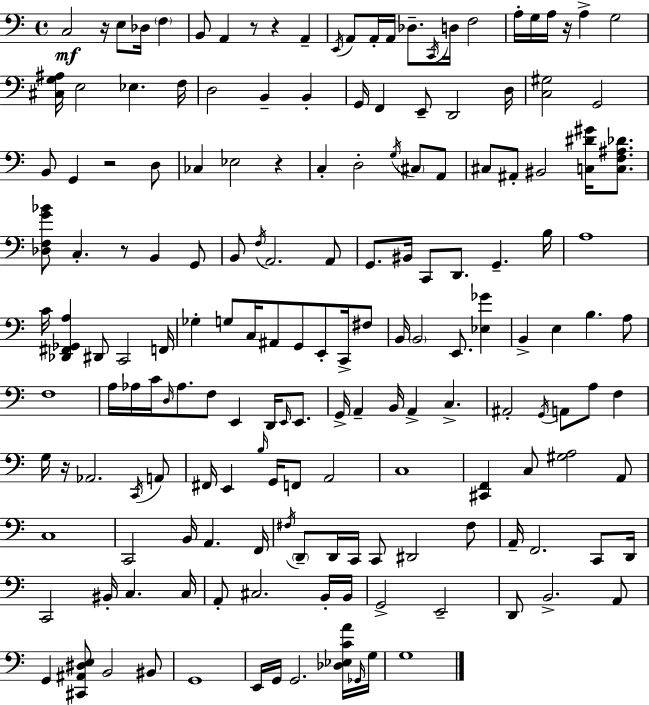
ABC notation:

X:1
T:
M:C
L:1/8
K:Am clef=bass
!mf!C,4 z/2 E, _D,/2 F,2 | B,, A,,2 z z2 !tenuto!A,,2 | {/E,,/2} A,, .A,,/2 A,,/2 !tenuto!_D,3/2 {/C,,/2} =D,/2 F,4 | .A,/2 G,/2 A,/2 z/2 !accent!A,2 G,4 |
[^C,G,^A,]/2 E,4 _E,3 F,/2 | D,4 !tenuto!B,,2 .B,,2 | G,,/2 F,,2 !tenuto!E,, D,,4 D,/2 | [C,^G,]4 =G,,4 |
B,, G,,2 z4 D, | _C,2 _E,4 z2 | .C,2 .D,4 {/G,/2} ^C, A,, | ^C, .^A,, ^B,,4 [=C,^D^G]/2 [=C,F,^A,_D]3/2 |
[_D,F,G_B] .C,3 z =B,,2 G,, | B,, {/F,/2} A,,6 A,, | G,,3/2 ^B,,/2 C,, D,,3/2 !tenuto!G,,3 =B,/2 | A,8 |
C/2 [_D,,^F,,_G,,A,]2 ^D,, C,,4 =F,,/2 | ._G,2 =G, C,/2 ^A,, =G,, .E,, !accent!C,,/2 ^F, | B,,/2 B,,4 E,,3/2 [_E,_G]2 | !accent!B,,2 E,2 B,3 A, |
F,8 | A,/2 _A,/2 C/2 {D,/2} _A,3/2 F, E,,2 D,,/2 {E,,/2} E,,3/2 | !accent!G,,/2 !tenuto!A,,2 B,,/2 !accent!A,,2 !accent!C,3 | .^A,,4 {/G,,/2} =A,, =A, F,2 |
G,/2 z/2 _A,,6 {/C,,/2} =A,, | ^F,,/2 E,,2 {B,/2} G,,/2 =F,, A,,4 | C,8 | [^C,,F,,]2 =C, [^G,A,]4 A,, |
C,8 | C,,4 B,,/2 A,,3 F,,/2 | {/^F,/2} !tenuto!D,, D,,/2 C,,/2 C,, ^D,,4 ^F, | !tenuto!A,,/2 F,,6 C,, D,,/2 |
C,,4 .^B,,/2 C,3 C,/2 | .A,, ^C,6 .B,,/2 B,,/2 | !accent!G,,4 !tenuto!E,,4 | D,, !accent!B,,6 A,, |
G,,2 [^C,,^A,,^D,E,] B,,4 ^B,, | G,,8 | E,,/2 G,,/2 G,,6 [_D,_E,CA]/2 {_G,,/2} =G,/2 | G,8 |]